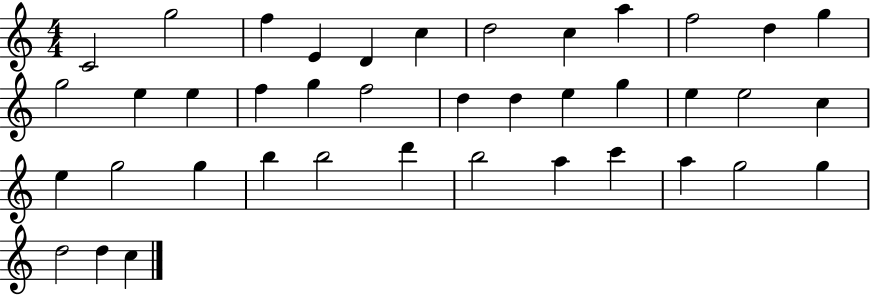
{
  \clef treble
  \numericTimeSignature
  \time 4/4
  \key c \major
  c'2 g''2 | f''4 e'4 d'4 c''4 | d''2 c''4 a''4 | f''2 d''4 g''4 | \break g''2 e''4 e''4 | f''4 g''4 f''2 | d''4 d''4 e''4 g''4 | e''4 e''2 c''4 | \break e''4 g''2 g''4 | b''4 b''2 d'''4 | b''2 a''4 c'''4 | a''4 g''2 g''4 | \break d''2 d''4 c''4 | \bar "|."
}